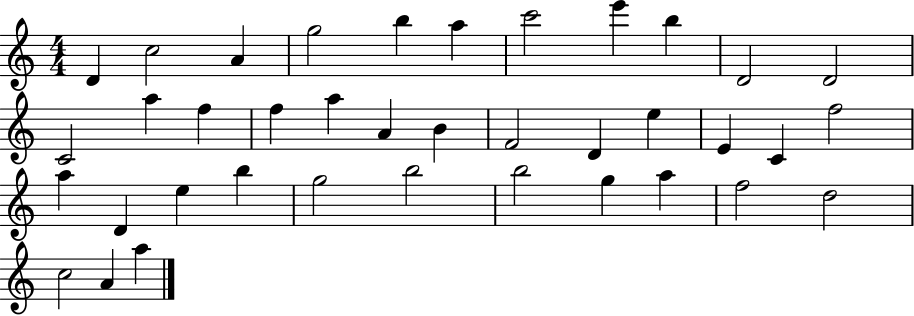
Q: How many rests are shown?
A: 0